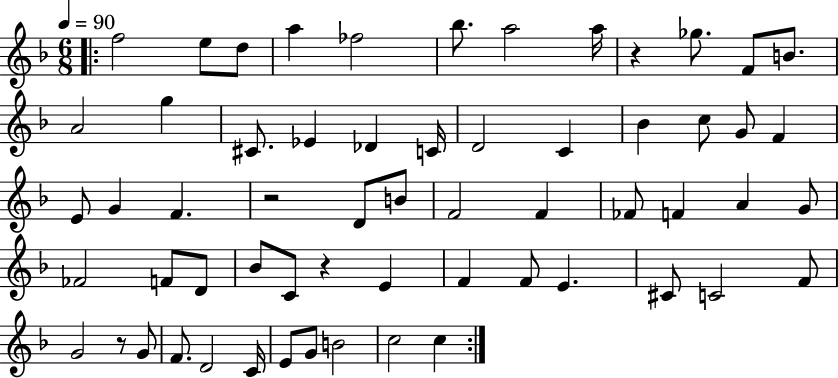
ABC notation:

X:1
T:
M:6/8
L:1/8
Q:1/4=90
K:F
|: f4 e d | a2 _f4 | b3/2 a4 a/2 | z2 _g3/2 F =B3/2 |
A4 g2 | ^C3/2 _E2 _D2 =C/2 | D4 C2 | B2 c G F2 |
E G2 F3 | z4 D =B | F4 F2 | _F =F2 A2 G |
_F4 =F D | B C z2 E2 | F2 F E3 | ^C =C4 F |
G4 z G | F3/2 D4 C/2 | E G =B4 | c4 c2 :|